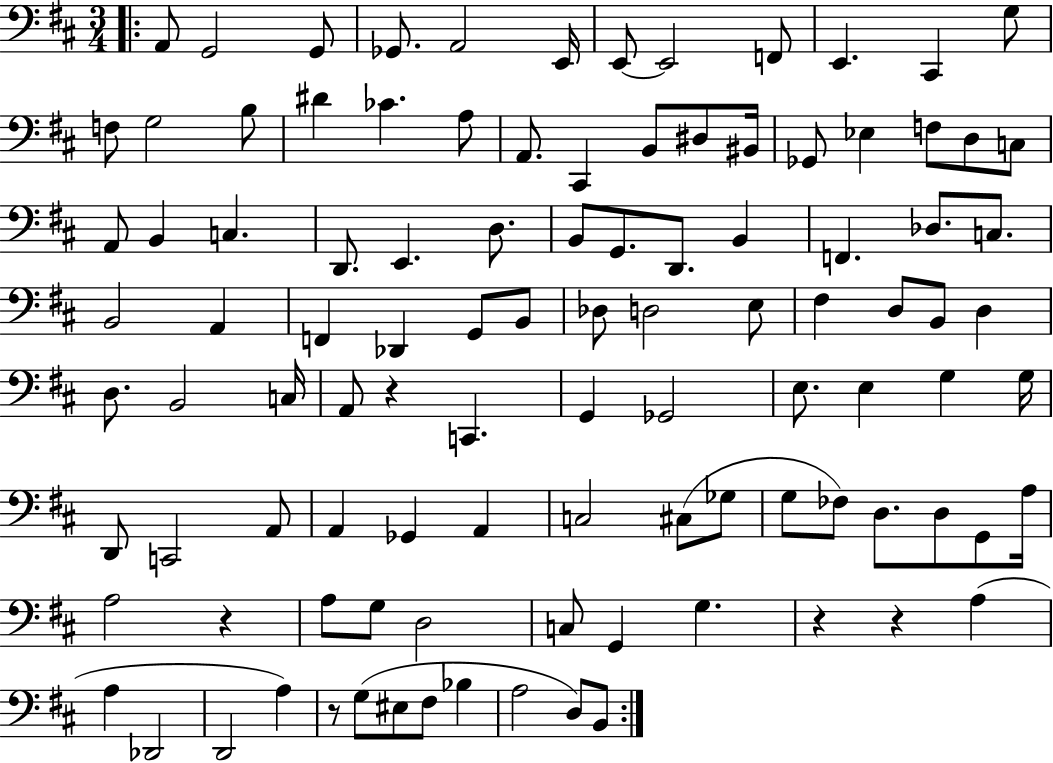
{
  \clef bass
  \numericTimeSignature
  \time 3/4
  \key d \major
  \repeat volta 2 { \bar ".|:" a,8 g,2 g,8 | ges,8. a,2 e,16 | e,8~ e,2 f,8 | e,4. cis,4 g8 | \break f8 g2 b8 | dis'4 ces'4. a8 | a,8. cis,4 b,8 dis8 bis,16 | ges,8 ees4 f8 d8 c8 | \break a,8 b,4 c4. | d,8. e,4. d8. | b,8 g,8. d,8. b,4 | f,4. des8. c8. | \break b,2 a,4 | f,4 des,4 g,8 b,8 | des8 d2 e8 | fis4 d8 b,8 d4 | \break d8. b,2 c16 | a,8 r4 c,4. | g,4 ges,2 | e8. e4 g4 g16 | \break d,8 c,2 a,8 | a,4 ges,4 a,4 | c2 cis8( ges8 | g8 fes8) d8. d8 g,8 a16 | \break a2 r4 | a8 g8 d2 | c8 g,4 g4. | r4 r4 a4( | \break a4 des,2 | d,2 a4) | r8 g8( eis8 fis8 bes4 | a2 d8) b,8 | \break }
}